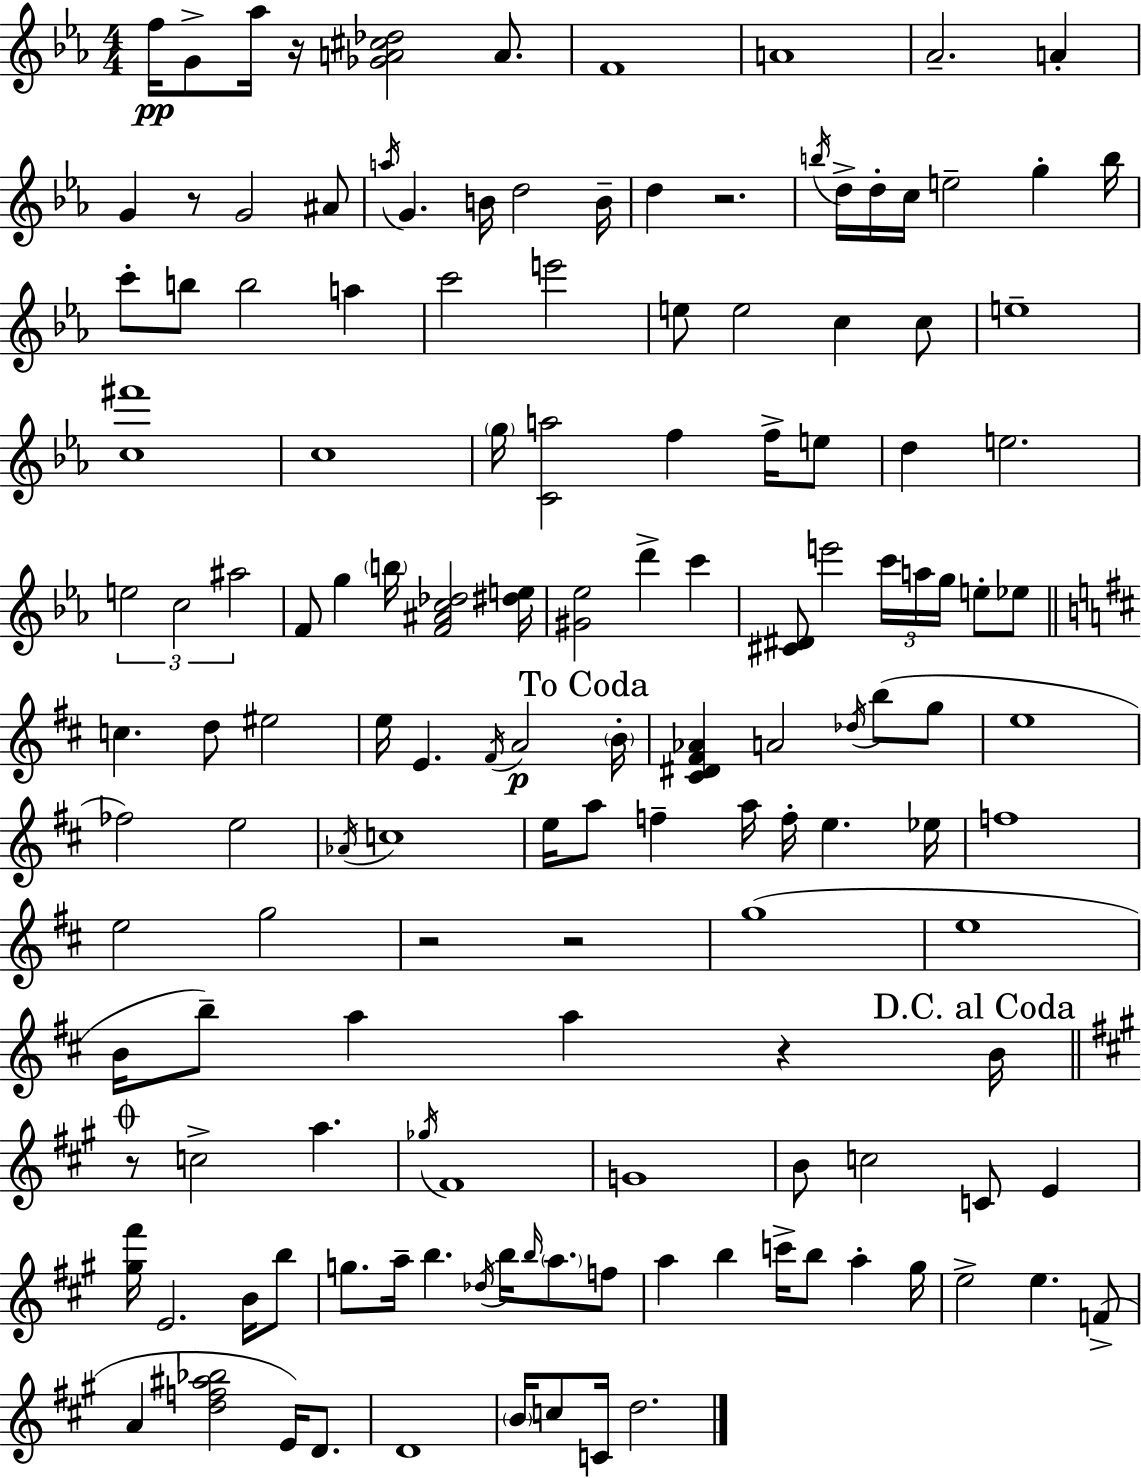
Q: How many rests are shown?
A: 7